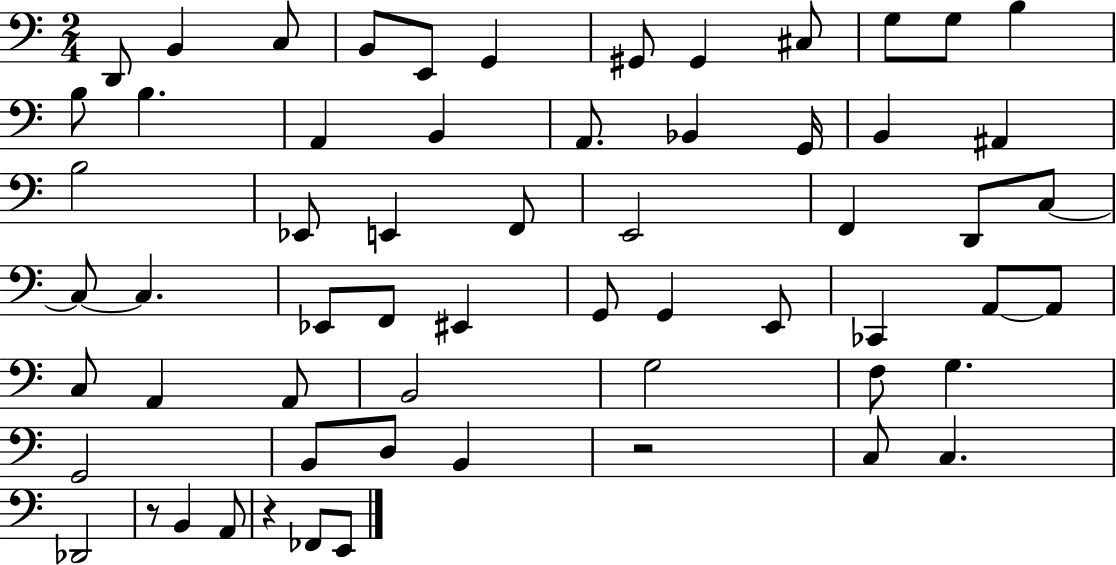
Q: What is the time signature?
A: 2/4